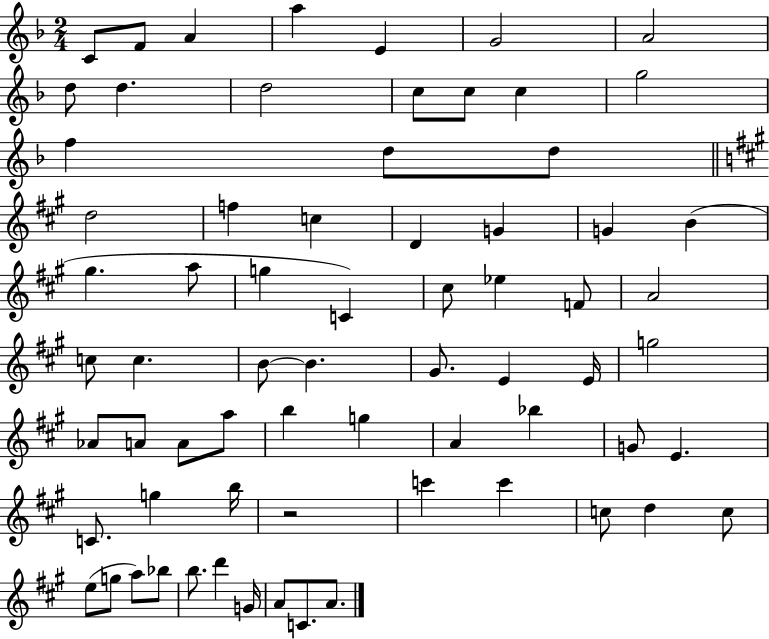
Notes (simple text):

C4/e F4/e A4/q A5/q E4/q G4/h A4/h D5/e D5/q. D5/h C5/e C5/e C5/q G5/h F5/q D5/e D5/e D5/h F5/q C5/q D4/q G4/q G4/q B4/q G#5/q. A5/e G5/q C4/q C#5/e Eb5/q F4/e A4/h C5/e C5/q. B4/e B4/q. G#4/e. E4/q E4/s G5/h Ab4/e A4/e A4/e A5/e B5/q G5/q A4/q Bb5/q G4/e E4/q. C4/e. G5/q B5/s R/h C6/q C6/q C5/e D5/q C5/e E5/e G5/e A5/e Bb5/e B5/e. D6/q G4/s A4/e C4/e. A4/e.